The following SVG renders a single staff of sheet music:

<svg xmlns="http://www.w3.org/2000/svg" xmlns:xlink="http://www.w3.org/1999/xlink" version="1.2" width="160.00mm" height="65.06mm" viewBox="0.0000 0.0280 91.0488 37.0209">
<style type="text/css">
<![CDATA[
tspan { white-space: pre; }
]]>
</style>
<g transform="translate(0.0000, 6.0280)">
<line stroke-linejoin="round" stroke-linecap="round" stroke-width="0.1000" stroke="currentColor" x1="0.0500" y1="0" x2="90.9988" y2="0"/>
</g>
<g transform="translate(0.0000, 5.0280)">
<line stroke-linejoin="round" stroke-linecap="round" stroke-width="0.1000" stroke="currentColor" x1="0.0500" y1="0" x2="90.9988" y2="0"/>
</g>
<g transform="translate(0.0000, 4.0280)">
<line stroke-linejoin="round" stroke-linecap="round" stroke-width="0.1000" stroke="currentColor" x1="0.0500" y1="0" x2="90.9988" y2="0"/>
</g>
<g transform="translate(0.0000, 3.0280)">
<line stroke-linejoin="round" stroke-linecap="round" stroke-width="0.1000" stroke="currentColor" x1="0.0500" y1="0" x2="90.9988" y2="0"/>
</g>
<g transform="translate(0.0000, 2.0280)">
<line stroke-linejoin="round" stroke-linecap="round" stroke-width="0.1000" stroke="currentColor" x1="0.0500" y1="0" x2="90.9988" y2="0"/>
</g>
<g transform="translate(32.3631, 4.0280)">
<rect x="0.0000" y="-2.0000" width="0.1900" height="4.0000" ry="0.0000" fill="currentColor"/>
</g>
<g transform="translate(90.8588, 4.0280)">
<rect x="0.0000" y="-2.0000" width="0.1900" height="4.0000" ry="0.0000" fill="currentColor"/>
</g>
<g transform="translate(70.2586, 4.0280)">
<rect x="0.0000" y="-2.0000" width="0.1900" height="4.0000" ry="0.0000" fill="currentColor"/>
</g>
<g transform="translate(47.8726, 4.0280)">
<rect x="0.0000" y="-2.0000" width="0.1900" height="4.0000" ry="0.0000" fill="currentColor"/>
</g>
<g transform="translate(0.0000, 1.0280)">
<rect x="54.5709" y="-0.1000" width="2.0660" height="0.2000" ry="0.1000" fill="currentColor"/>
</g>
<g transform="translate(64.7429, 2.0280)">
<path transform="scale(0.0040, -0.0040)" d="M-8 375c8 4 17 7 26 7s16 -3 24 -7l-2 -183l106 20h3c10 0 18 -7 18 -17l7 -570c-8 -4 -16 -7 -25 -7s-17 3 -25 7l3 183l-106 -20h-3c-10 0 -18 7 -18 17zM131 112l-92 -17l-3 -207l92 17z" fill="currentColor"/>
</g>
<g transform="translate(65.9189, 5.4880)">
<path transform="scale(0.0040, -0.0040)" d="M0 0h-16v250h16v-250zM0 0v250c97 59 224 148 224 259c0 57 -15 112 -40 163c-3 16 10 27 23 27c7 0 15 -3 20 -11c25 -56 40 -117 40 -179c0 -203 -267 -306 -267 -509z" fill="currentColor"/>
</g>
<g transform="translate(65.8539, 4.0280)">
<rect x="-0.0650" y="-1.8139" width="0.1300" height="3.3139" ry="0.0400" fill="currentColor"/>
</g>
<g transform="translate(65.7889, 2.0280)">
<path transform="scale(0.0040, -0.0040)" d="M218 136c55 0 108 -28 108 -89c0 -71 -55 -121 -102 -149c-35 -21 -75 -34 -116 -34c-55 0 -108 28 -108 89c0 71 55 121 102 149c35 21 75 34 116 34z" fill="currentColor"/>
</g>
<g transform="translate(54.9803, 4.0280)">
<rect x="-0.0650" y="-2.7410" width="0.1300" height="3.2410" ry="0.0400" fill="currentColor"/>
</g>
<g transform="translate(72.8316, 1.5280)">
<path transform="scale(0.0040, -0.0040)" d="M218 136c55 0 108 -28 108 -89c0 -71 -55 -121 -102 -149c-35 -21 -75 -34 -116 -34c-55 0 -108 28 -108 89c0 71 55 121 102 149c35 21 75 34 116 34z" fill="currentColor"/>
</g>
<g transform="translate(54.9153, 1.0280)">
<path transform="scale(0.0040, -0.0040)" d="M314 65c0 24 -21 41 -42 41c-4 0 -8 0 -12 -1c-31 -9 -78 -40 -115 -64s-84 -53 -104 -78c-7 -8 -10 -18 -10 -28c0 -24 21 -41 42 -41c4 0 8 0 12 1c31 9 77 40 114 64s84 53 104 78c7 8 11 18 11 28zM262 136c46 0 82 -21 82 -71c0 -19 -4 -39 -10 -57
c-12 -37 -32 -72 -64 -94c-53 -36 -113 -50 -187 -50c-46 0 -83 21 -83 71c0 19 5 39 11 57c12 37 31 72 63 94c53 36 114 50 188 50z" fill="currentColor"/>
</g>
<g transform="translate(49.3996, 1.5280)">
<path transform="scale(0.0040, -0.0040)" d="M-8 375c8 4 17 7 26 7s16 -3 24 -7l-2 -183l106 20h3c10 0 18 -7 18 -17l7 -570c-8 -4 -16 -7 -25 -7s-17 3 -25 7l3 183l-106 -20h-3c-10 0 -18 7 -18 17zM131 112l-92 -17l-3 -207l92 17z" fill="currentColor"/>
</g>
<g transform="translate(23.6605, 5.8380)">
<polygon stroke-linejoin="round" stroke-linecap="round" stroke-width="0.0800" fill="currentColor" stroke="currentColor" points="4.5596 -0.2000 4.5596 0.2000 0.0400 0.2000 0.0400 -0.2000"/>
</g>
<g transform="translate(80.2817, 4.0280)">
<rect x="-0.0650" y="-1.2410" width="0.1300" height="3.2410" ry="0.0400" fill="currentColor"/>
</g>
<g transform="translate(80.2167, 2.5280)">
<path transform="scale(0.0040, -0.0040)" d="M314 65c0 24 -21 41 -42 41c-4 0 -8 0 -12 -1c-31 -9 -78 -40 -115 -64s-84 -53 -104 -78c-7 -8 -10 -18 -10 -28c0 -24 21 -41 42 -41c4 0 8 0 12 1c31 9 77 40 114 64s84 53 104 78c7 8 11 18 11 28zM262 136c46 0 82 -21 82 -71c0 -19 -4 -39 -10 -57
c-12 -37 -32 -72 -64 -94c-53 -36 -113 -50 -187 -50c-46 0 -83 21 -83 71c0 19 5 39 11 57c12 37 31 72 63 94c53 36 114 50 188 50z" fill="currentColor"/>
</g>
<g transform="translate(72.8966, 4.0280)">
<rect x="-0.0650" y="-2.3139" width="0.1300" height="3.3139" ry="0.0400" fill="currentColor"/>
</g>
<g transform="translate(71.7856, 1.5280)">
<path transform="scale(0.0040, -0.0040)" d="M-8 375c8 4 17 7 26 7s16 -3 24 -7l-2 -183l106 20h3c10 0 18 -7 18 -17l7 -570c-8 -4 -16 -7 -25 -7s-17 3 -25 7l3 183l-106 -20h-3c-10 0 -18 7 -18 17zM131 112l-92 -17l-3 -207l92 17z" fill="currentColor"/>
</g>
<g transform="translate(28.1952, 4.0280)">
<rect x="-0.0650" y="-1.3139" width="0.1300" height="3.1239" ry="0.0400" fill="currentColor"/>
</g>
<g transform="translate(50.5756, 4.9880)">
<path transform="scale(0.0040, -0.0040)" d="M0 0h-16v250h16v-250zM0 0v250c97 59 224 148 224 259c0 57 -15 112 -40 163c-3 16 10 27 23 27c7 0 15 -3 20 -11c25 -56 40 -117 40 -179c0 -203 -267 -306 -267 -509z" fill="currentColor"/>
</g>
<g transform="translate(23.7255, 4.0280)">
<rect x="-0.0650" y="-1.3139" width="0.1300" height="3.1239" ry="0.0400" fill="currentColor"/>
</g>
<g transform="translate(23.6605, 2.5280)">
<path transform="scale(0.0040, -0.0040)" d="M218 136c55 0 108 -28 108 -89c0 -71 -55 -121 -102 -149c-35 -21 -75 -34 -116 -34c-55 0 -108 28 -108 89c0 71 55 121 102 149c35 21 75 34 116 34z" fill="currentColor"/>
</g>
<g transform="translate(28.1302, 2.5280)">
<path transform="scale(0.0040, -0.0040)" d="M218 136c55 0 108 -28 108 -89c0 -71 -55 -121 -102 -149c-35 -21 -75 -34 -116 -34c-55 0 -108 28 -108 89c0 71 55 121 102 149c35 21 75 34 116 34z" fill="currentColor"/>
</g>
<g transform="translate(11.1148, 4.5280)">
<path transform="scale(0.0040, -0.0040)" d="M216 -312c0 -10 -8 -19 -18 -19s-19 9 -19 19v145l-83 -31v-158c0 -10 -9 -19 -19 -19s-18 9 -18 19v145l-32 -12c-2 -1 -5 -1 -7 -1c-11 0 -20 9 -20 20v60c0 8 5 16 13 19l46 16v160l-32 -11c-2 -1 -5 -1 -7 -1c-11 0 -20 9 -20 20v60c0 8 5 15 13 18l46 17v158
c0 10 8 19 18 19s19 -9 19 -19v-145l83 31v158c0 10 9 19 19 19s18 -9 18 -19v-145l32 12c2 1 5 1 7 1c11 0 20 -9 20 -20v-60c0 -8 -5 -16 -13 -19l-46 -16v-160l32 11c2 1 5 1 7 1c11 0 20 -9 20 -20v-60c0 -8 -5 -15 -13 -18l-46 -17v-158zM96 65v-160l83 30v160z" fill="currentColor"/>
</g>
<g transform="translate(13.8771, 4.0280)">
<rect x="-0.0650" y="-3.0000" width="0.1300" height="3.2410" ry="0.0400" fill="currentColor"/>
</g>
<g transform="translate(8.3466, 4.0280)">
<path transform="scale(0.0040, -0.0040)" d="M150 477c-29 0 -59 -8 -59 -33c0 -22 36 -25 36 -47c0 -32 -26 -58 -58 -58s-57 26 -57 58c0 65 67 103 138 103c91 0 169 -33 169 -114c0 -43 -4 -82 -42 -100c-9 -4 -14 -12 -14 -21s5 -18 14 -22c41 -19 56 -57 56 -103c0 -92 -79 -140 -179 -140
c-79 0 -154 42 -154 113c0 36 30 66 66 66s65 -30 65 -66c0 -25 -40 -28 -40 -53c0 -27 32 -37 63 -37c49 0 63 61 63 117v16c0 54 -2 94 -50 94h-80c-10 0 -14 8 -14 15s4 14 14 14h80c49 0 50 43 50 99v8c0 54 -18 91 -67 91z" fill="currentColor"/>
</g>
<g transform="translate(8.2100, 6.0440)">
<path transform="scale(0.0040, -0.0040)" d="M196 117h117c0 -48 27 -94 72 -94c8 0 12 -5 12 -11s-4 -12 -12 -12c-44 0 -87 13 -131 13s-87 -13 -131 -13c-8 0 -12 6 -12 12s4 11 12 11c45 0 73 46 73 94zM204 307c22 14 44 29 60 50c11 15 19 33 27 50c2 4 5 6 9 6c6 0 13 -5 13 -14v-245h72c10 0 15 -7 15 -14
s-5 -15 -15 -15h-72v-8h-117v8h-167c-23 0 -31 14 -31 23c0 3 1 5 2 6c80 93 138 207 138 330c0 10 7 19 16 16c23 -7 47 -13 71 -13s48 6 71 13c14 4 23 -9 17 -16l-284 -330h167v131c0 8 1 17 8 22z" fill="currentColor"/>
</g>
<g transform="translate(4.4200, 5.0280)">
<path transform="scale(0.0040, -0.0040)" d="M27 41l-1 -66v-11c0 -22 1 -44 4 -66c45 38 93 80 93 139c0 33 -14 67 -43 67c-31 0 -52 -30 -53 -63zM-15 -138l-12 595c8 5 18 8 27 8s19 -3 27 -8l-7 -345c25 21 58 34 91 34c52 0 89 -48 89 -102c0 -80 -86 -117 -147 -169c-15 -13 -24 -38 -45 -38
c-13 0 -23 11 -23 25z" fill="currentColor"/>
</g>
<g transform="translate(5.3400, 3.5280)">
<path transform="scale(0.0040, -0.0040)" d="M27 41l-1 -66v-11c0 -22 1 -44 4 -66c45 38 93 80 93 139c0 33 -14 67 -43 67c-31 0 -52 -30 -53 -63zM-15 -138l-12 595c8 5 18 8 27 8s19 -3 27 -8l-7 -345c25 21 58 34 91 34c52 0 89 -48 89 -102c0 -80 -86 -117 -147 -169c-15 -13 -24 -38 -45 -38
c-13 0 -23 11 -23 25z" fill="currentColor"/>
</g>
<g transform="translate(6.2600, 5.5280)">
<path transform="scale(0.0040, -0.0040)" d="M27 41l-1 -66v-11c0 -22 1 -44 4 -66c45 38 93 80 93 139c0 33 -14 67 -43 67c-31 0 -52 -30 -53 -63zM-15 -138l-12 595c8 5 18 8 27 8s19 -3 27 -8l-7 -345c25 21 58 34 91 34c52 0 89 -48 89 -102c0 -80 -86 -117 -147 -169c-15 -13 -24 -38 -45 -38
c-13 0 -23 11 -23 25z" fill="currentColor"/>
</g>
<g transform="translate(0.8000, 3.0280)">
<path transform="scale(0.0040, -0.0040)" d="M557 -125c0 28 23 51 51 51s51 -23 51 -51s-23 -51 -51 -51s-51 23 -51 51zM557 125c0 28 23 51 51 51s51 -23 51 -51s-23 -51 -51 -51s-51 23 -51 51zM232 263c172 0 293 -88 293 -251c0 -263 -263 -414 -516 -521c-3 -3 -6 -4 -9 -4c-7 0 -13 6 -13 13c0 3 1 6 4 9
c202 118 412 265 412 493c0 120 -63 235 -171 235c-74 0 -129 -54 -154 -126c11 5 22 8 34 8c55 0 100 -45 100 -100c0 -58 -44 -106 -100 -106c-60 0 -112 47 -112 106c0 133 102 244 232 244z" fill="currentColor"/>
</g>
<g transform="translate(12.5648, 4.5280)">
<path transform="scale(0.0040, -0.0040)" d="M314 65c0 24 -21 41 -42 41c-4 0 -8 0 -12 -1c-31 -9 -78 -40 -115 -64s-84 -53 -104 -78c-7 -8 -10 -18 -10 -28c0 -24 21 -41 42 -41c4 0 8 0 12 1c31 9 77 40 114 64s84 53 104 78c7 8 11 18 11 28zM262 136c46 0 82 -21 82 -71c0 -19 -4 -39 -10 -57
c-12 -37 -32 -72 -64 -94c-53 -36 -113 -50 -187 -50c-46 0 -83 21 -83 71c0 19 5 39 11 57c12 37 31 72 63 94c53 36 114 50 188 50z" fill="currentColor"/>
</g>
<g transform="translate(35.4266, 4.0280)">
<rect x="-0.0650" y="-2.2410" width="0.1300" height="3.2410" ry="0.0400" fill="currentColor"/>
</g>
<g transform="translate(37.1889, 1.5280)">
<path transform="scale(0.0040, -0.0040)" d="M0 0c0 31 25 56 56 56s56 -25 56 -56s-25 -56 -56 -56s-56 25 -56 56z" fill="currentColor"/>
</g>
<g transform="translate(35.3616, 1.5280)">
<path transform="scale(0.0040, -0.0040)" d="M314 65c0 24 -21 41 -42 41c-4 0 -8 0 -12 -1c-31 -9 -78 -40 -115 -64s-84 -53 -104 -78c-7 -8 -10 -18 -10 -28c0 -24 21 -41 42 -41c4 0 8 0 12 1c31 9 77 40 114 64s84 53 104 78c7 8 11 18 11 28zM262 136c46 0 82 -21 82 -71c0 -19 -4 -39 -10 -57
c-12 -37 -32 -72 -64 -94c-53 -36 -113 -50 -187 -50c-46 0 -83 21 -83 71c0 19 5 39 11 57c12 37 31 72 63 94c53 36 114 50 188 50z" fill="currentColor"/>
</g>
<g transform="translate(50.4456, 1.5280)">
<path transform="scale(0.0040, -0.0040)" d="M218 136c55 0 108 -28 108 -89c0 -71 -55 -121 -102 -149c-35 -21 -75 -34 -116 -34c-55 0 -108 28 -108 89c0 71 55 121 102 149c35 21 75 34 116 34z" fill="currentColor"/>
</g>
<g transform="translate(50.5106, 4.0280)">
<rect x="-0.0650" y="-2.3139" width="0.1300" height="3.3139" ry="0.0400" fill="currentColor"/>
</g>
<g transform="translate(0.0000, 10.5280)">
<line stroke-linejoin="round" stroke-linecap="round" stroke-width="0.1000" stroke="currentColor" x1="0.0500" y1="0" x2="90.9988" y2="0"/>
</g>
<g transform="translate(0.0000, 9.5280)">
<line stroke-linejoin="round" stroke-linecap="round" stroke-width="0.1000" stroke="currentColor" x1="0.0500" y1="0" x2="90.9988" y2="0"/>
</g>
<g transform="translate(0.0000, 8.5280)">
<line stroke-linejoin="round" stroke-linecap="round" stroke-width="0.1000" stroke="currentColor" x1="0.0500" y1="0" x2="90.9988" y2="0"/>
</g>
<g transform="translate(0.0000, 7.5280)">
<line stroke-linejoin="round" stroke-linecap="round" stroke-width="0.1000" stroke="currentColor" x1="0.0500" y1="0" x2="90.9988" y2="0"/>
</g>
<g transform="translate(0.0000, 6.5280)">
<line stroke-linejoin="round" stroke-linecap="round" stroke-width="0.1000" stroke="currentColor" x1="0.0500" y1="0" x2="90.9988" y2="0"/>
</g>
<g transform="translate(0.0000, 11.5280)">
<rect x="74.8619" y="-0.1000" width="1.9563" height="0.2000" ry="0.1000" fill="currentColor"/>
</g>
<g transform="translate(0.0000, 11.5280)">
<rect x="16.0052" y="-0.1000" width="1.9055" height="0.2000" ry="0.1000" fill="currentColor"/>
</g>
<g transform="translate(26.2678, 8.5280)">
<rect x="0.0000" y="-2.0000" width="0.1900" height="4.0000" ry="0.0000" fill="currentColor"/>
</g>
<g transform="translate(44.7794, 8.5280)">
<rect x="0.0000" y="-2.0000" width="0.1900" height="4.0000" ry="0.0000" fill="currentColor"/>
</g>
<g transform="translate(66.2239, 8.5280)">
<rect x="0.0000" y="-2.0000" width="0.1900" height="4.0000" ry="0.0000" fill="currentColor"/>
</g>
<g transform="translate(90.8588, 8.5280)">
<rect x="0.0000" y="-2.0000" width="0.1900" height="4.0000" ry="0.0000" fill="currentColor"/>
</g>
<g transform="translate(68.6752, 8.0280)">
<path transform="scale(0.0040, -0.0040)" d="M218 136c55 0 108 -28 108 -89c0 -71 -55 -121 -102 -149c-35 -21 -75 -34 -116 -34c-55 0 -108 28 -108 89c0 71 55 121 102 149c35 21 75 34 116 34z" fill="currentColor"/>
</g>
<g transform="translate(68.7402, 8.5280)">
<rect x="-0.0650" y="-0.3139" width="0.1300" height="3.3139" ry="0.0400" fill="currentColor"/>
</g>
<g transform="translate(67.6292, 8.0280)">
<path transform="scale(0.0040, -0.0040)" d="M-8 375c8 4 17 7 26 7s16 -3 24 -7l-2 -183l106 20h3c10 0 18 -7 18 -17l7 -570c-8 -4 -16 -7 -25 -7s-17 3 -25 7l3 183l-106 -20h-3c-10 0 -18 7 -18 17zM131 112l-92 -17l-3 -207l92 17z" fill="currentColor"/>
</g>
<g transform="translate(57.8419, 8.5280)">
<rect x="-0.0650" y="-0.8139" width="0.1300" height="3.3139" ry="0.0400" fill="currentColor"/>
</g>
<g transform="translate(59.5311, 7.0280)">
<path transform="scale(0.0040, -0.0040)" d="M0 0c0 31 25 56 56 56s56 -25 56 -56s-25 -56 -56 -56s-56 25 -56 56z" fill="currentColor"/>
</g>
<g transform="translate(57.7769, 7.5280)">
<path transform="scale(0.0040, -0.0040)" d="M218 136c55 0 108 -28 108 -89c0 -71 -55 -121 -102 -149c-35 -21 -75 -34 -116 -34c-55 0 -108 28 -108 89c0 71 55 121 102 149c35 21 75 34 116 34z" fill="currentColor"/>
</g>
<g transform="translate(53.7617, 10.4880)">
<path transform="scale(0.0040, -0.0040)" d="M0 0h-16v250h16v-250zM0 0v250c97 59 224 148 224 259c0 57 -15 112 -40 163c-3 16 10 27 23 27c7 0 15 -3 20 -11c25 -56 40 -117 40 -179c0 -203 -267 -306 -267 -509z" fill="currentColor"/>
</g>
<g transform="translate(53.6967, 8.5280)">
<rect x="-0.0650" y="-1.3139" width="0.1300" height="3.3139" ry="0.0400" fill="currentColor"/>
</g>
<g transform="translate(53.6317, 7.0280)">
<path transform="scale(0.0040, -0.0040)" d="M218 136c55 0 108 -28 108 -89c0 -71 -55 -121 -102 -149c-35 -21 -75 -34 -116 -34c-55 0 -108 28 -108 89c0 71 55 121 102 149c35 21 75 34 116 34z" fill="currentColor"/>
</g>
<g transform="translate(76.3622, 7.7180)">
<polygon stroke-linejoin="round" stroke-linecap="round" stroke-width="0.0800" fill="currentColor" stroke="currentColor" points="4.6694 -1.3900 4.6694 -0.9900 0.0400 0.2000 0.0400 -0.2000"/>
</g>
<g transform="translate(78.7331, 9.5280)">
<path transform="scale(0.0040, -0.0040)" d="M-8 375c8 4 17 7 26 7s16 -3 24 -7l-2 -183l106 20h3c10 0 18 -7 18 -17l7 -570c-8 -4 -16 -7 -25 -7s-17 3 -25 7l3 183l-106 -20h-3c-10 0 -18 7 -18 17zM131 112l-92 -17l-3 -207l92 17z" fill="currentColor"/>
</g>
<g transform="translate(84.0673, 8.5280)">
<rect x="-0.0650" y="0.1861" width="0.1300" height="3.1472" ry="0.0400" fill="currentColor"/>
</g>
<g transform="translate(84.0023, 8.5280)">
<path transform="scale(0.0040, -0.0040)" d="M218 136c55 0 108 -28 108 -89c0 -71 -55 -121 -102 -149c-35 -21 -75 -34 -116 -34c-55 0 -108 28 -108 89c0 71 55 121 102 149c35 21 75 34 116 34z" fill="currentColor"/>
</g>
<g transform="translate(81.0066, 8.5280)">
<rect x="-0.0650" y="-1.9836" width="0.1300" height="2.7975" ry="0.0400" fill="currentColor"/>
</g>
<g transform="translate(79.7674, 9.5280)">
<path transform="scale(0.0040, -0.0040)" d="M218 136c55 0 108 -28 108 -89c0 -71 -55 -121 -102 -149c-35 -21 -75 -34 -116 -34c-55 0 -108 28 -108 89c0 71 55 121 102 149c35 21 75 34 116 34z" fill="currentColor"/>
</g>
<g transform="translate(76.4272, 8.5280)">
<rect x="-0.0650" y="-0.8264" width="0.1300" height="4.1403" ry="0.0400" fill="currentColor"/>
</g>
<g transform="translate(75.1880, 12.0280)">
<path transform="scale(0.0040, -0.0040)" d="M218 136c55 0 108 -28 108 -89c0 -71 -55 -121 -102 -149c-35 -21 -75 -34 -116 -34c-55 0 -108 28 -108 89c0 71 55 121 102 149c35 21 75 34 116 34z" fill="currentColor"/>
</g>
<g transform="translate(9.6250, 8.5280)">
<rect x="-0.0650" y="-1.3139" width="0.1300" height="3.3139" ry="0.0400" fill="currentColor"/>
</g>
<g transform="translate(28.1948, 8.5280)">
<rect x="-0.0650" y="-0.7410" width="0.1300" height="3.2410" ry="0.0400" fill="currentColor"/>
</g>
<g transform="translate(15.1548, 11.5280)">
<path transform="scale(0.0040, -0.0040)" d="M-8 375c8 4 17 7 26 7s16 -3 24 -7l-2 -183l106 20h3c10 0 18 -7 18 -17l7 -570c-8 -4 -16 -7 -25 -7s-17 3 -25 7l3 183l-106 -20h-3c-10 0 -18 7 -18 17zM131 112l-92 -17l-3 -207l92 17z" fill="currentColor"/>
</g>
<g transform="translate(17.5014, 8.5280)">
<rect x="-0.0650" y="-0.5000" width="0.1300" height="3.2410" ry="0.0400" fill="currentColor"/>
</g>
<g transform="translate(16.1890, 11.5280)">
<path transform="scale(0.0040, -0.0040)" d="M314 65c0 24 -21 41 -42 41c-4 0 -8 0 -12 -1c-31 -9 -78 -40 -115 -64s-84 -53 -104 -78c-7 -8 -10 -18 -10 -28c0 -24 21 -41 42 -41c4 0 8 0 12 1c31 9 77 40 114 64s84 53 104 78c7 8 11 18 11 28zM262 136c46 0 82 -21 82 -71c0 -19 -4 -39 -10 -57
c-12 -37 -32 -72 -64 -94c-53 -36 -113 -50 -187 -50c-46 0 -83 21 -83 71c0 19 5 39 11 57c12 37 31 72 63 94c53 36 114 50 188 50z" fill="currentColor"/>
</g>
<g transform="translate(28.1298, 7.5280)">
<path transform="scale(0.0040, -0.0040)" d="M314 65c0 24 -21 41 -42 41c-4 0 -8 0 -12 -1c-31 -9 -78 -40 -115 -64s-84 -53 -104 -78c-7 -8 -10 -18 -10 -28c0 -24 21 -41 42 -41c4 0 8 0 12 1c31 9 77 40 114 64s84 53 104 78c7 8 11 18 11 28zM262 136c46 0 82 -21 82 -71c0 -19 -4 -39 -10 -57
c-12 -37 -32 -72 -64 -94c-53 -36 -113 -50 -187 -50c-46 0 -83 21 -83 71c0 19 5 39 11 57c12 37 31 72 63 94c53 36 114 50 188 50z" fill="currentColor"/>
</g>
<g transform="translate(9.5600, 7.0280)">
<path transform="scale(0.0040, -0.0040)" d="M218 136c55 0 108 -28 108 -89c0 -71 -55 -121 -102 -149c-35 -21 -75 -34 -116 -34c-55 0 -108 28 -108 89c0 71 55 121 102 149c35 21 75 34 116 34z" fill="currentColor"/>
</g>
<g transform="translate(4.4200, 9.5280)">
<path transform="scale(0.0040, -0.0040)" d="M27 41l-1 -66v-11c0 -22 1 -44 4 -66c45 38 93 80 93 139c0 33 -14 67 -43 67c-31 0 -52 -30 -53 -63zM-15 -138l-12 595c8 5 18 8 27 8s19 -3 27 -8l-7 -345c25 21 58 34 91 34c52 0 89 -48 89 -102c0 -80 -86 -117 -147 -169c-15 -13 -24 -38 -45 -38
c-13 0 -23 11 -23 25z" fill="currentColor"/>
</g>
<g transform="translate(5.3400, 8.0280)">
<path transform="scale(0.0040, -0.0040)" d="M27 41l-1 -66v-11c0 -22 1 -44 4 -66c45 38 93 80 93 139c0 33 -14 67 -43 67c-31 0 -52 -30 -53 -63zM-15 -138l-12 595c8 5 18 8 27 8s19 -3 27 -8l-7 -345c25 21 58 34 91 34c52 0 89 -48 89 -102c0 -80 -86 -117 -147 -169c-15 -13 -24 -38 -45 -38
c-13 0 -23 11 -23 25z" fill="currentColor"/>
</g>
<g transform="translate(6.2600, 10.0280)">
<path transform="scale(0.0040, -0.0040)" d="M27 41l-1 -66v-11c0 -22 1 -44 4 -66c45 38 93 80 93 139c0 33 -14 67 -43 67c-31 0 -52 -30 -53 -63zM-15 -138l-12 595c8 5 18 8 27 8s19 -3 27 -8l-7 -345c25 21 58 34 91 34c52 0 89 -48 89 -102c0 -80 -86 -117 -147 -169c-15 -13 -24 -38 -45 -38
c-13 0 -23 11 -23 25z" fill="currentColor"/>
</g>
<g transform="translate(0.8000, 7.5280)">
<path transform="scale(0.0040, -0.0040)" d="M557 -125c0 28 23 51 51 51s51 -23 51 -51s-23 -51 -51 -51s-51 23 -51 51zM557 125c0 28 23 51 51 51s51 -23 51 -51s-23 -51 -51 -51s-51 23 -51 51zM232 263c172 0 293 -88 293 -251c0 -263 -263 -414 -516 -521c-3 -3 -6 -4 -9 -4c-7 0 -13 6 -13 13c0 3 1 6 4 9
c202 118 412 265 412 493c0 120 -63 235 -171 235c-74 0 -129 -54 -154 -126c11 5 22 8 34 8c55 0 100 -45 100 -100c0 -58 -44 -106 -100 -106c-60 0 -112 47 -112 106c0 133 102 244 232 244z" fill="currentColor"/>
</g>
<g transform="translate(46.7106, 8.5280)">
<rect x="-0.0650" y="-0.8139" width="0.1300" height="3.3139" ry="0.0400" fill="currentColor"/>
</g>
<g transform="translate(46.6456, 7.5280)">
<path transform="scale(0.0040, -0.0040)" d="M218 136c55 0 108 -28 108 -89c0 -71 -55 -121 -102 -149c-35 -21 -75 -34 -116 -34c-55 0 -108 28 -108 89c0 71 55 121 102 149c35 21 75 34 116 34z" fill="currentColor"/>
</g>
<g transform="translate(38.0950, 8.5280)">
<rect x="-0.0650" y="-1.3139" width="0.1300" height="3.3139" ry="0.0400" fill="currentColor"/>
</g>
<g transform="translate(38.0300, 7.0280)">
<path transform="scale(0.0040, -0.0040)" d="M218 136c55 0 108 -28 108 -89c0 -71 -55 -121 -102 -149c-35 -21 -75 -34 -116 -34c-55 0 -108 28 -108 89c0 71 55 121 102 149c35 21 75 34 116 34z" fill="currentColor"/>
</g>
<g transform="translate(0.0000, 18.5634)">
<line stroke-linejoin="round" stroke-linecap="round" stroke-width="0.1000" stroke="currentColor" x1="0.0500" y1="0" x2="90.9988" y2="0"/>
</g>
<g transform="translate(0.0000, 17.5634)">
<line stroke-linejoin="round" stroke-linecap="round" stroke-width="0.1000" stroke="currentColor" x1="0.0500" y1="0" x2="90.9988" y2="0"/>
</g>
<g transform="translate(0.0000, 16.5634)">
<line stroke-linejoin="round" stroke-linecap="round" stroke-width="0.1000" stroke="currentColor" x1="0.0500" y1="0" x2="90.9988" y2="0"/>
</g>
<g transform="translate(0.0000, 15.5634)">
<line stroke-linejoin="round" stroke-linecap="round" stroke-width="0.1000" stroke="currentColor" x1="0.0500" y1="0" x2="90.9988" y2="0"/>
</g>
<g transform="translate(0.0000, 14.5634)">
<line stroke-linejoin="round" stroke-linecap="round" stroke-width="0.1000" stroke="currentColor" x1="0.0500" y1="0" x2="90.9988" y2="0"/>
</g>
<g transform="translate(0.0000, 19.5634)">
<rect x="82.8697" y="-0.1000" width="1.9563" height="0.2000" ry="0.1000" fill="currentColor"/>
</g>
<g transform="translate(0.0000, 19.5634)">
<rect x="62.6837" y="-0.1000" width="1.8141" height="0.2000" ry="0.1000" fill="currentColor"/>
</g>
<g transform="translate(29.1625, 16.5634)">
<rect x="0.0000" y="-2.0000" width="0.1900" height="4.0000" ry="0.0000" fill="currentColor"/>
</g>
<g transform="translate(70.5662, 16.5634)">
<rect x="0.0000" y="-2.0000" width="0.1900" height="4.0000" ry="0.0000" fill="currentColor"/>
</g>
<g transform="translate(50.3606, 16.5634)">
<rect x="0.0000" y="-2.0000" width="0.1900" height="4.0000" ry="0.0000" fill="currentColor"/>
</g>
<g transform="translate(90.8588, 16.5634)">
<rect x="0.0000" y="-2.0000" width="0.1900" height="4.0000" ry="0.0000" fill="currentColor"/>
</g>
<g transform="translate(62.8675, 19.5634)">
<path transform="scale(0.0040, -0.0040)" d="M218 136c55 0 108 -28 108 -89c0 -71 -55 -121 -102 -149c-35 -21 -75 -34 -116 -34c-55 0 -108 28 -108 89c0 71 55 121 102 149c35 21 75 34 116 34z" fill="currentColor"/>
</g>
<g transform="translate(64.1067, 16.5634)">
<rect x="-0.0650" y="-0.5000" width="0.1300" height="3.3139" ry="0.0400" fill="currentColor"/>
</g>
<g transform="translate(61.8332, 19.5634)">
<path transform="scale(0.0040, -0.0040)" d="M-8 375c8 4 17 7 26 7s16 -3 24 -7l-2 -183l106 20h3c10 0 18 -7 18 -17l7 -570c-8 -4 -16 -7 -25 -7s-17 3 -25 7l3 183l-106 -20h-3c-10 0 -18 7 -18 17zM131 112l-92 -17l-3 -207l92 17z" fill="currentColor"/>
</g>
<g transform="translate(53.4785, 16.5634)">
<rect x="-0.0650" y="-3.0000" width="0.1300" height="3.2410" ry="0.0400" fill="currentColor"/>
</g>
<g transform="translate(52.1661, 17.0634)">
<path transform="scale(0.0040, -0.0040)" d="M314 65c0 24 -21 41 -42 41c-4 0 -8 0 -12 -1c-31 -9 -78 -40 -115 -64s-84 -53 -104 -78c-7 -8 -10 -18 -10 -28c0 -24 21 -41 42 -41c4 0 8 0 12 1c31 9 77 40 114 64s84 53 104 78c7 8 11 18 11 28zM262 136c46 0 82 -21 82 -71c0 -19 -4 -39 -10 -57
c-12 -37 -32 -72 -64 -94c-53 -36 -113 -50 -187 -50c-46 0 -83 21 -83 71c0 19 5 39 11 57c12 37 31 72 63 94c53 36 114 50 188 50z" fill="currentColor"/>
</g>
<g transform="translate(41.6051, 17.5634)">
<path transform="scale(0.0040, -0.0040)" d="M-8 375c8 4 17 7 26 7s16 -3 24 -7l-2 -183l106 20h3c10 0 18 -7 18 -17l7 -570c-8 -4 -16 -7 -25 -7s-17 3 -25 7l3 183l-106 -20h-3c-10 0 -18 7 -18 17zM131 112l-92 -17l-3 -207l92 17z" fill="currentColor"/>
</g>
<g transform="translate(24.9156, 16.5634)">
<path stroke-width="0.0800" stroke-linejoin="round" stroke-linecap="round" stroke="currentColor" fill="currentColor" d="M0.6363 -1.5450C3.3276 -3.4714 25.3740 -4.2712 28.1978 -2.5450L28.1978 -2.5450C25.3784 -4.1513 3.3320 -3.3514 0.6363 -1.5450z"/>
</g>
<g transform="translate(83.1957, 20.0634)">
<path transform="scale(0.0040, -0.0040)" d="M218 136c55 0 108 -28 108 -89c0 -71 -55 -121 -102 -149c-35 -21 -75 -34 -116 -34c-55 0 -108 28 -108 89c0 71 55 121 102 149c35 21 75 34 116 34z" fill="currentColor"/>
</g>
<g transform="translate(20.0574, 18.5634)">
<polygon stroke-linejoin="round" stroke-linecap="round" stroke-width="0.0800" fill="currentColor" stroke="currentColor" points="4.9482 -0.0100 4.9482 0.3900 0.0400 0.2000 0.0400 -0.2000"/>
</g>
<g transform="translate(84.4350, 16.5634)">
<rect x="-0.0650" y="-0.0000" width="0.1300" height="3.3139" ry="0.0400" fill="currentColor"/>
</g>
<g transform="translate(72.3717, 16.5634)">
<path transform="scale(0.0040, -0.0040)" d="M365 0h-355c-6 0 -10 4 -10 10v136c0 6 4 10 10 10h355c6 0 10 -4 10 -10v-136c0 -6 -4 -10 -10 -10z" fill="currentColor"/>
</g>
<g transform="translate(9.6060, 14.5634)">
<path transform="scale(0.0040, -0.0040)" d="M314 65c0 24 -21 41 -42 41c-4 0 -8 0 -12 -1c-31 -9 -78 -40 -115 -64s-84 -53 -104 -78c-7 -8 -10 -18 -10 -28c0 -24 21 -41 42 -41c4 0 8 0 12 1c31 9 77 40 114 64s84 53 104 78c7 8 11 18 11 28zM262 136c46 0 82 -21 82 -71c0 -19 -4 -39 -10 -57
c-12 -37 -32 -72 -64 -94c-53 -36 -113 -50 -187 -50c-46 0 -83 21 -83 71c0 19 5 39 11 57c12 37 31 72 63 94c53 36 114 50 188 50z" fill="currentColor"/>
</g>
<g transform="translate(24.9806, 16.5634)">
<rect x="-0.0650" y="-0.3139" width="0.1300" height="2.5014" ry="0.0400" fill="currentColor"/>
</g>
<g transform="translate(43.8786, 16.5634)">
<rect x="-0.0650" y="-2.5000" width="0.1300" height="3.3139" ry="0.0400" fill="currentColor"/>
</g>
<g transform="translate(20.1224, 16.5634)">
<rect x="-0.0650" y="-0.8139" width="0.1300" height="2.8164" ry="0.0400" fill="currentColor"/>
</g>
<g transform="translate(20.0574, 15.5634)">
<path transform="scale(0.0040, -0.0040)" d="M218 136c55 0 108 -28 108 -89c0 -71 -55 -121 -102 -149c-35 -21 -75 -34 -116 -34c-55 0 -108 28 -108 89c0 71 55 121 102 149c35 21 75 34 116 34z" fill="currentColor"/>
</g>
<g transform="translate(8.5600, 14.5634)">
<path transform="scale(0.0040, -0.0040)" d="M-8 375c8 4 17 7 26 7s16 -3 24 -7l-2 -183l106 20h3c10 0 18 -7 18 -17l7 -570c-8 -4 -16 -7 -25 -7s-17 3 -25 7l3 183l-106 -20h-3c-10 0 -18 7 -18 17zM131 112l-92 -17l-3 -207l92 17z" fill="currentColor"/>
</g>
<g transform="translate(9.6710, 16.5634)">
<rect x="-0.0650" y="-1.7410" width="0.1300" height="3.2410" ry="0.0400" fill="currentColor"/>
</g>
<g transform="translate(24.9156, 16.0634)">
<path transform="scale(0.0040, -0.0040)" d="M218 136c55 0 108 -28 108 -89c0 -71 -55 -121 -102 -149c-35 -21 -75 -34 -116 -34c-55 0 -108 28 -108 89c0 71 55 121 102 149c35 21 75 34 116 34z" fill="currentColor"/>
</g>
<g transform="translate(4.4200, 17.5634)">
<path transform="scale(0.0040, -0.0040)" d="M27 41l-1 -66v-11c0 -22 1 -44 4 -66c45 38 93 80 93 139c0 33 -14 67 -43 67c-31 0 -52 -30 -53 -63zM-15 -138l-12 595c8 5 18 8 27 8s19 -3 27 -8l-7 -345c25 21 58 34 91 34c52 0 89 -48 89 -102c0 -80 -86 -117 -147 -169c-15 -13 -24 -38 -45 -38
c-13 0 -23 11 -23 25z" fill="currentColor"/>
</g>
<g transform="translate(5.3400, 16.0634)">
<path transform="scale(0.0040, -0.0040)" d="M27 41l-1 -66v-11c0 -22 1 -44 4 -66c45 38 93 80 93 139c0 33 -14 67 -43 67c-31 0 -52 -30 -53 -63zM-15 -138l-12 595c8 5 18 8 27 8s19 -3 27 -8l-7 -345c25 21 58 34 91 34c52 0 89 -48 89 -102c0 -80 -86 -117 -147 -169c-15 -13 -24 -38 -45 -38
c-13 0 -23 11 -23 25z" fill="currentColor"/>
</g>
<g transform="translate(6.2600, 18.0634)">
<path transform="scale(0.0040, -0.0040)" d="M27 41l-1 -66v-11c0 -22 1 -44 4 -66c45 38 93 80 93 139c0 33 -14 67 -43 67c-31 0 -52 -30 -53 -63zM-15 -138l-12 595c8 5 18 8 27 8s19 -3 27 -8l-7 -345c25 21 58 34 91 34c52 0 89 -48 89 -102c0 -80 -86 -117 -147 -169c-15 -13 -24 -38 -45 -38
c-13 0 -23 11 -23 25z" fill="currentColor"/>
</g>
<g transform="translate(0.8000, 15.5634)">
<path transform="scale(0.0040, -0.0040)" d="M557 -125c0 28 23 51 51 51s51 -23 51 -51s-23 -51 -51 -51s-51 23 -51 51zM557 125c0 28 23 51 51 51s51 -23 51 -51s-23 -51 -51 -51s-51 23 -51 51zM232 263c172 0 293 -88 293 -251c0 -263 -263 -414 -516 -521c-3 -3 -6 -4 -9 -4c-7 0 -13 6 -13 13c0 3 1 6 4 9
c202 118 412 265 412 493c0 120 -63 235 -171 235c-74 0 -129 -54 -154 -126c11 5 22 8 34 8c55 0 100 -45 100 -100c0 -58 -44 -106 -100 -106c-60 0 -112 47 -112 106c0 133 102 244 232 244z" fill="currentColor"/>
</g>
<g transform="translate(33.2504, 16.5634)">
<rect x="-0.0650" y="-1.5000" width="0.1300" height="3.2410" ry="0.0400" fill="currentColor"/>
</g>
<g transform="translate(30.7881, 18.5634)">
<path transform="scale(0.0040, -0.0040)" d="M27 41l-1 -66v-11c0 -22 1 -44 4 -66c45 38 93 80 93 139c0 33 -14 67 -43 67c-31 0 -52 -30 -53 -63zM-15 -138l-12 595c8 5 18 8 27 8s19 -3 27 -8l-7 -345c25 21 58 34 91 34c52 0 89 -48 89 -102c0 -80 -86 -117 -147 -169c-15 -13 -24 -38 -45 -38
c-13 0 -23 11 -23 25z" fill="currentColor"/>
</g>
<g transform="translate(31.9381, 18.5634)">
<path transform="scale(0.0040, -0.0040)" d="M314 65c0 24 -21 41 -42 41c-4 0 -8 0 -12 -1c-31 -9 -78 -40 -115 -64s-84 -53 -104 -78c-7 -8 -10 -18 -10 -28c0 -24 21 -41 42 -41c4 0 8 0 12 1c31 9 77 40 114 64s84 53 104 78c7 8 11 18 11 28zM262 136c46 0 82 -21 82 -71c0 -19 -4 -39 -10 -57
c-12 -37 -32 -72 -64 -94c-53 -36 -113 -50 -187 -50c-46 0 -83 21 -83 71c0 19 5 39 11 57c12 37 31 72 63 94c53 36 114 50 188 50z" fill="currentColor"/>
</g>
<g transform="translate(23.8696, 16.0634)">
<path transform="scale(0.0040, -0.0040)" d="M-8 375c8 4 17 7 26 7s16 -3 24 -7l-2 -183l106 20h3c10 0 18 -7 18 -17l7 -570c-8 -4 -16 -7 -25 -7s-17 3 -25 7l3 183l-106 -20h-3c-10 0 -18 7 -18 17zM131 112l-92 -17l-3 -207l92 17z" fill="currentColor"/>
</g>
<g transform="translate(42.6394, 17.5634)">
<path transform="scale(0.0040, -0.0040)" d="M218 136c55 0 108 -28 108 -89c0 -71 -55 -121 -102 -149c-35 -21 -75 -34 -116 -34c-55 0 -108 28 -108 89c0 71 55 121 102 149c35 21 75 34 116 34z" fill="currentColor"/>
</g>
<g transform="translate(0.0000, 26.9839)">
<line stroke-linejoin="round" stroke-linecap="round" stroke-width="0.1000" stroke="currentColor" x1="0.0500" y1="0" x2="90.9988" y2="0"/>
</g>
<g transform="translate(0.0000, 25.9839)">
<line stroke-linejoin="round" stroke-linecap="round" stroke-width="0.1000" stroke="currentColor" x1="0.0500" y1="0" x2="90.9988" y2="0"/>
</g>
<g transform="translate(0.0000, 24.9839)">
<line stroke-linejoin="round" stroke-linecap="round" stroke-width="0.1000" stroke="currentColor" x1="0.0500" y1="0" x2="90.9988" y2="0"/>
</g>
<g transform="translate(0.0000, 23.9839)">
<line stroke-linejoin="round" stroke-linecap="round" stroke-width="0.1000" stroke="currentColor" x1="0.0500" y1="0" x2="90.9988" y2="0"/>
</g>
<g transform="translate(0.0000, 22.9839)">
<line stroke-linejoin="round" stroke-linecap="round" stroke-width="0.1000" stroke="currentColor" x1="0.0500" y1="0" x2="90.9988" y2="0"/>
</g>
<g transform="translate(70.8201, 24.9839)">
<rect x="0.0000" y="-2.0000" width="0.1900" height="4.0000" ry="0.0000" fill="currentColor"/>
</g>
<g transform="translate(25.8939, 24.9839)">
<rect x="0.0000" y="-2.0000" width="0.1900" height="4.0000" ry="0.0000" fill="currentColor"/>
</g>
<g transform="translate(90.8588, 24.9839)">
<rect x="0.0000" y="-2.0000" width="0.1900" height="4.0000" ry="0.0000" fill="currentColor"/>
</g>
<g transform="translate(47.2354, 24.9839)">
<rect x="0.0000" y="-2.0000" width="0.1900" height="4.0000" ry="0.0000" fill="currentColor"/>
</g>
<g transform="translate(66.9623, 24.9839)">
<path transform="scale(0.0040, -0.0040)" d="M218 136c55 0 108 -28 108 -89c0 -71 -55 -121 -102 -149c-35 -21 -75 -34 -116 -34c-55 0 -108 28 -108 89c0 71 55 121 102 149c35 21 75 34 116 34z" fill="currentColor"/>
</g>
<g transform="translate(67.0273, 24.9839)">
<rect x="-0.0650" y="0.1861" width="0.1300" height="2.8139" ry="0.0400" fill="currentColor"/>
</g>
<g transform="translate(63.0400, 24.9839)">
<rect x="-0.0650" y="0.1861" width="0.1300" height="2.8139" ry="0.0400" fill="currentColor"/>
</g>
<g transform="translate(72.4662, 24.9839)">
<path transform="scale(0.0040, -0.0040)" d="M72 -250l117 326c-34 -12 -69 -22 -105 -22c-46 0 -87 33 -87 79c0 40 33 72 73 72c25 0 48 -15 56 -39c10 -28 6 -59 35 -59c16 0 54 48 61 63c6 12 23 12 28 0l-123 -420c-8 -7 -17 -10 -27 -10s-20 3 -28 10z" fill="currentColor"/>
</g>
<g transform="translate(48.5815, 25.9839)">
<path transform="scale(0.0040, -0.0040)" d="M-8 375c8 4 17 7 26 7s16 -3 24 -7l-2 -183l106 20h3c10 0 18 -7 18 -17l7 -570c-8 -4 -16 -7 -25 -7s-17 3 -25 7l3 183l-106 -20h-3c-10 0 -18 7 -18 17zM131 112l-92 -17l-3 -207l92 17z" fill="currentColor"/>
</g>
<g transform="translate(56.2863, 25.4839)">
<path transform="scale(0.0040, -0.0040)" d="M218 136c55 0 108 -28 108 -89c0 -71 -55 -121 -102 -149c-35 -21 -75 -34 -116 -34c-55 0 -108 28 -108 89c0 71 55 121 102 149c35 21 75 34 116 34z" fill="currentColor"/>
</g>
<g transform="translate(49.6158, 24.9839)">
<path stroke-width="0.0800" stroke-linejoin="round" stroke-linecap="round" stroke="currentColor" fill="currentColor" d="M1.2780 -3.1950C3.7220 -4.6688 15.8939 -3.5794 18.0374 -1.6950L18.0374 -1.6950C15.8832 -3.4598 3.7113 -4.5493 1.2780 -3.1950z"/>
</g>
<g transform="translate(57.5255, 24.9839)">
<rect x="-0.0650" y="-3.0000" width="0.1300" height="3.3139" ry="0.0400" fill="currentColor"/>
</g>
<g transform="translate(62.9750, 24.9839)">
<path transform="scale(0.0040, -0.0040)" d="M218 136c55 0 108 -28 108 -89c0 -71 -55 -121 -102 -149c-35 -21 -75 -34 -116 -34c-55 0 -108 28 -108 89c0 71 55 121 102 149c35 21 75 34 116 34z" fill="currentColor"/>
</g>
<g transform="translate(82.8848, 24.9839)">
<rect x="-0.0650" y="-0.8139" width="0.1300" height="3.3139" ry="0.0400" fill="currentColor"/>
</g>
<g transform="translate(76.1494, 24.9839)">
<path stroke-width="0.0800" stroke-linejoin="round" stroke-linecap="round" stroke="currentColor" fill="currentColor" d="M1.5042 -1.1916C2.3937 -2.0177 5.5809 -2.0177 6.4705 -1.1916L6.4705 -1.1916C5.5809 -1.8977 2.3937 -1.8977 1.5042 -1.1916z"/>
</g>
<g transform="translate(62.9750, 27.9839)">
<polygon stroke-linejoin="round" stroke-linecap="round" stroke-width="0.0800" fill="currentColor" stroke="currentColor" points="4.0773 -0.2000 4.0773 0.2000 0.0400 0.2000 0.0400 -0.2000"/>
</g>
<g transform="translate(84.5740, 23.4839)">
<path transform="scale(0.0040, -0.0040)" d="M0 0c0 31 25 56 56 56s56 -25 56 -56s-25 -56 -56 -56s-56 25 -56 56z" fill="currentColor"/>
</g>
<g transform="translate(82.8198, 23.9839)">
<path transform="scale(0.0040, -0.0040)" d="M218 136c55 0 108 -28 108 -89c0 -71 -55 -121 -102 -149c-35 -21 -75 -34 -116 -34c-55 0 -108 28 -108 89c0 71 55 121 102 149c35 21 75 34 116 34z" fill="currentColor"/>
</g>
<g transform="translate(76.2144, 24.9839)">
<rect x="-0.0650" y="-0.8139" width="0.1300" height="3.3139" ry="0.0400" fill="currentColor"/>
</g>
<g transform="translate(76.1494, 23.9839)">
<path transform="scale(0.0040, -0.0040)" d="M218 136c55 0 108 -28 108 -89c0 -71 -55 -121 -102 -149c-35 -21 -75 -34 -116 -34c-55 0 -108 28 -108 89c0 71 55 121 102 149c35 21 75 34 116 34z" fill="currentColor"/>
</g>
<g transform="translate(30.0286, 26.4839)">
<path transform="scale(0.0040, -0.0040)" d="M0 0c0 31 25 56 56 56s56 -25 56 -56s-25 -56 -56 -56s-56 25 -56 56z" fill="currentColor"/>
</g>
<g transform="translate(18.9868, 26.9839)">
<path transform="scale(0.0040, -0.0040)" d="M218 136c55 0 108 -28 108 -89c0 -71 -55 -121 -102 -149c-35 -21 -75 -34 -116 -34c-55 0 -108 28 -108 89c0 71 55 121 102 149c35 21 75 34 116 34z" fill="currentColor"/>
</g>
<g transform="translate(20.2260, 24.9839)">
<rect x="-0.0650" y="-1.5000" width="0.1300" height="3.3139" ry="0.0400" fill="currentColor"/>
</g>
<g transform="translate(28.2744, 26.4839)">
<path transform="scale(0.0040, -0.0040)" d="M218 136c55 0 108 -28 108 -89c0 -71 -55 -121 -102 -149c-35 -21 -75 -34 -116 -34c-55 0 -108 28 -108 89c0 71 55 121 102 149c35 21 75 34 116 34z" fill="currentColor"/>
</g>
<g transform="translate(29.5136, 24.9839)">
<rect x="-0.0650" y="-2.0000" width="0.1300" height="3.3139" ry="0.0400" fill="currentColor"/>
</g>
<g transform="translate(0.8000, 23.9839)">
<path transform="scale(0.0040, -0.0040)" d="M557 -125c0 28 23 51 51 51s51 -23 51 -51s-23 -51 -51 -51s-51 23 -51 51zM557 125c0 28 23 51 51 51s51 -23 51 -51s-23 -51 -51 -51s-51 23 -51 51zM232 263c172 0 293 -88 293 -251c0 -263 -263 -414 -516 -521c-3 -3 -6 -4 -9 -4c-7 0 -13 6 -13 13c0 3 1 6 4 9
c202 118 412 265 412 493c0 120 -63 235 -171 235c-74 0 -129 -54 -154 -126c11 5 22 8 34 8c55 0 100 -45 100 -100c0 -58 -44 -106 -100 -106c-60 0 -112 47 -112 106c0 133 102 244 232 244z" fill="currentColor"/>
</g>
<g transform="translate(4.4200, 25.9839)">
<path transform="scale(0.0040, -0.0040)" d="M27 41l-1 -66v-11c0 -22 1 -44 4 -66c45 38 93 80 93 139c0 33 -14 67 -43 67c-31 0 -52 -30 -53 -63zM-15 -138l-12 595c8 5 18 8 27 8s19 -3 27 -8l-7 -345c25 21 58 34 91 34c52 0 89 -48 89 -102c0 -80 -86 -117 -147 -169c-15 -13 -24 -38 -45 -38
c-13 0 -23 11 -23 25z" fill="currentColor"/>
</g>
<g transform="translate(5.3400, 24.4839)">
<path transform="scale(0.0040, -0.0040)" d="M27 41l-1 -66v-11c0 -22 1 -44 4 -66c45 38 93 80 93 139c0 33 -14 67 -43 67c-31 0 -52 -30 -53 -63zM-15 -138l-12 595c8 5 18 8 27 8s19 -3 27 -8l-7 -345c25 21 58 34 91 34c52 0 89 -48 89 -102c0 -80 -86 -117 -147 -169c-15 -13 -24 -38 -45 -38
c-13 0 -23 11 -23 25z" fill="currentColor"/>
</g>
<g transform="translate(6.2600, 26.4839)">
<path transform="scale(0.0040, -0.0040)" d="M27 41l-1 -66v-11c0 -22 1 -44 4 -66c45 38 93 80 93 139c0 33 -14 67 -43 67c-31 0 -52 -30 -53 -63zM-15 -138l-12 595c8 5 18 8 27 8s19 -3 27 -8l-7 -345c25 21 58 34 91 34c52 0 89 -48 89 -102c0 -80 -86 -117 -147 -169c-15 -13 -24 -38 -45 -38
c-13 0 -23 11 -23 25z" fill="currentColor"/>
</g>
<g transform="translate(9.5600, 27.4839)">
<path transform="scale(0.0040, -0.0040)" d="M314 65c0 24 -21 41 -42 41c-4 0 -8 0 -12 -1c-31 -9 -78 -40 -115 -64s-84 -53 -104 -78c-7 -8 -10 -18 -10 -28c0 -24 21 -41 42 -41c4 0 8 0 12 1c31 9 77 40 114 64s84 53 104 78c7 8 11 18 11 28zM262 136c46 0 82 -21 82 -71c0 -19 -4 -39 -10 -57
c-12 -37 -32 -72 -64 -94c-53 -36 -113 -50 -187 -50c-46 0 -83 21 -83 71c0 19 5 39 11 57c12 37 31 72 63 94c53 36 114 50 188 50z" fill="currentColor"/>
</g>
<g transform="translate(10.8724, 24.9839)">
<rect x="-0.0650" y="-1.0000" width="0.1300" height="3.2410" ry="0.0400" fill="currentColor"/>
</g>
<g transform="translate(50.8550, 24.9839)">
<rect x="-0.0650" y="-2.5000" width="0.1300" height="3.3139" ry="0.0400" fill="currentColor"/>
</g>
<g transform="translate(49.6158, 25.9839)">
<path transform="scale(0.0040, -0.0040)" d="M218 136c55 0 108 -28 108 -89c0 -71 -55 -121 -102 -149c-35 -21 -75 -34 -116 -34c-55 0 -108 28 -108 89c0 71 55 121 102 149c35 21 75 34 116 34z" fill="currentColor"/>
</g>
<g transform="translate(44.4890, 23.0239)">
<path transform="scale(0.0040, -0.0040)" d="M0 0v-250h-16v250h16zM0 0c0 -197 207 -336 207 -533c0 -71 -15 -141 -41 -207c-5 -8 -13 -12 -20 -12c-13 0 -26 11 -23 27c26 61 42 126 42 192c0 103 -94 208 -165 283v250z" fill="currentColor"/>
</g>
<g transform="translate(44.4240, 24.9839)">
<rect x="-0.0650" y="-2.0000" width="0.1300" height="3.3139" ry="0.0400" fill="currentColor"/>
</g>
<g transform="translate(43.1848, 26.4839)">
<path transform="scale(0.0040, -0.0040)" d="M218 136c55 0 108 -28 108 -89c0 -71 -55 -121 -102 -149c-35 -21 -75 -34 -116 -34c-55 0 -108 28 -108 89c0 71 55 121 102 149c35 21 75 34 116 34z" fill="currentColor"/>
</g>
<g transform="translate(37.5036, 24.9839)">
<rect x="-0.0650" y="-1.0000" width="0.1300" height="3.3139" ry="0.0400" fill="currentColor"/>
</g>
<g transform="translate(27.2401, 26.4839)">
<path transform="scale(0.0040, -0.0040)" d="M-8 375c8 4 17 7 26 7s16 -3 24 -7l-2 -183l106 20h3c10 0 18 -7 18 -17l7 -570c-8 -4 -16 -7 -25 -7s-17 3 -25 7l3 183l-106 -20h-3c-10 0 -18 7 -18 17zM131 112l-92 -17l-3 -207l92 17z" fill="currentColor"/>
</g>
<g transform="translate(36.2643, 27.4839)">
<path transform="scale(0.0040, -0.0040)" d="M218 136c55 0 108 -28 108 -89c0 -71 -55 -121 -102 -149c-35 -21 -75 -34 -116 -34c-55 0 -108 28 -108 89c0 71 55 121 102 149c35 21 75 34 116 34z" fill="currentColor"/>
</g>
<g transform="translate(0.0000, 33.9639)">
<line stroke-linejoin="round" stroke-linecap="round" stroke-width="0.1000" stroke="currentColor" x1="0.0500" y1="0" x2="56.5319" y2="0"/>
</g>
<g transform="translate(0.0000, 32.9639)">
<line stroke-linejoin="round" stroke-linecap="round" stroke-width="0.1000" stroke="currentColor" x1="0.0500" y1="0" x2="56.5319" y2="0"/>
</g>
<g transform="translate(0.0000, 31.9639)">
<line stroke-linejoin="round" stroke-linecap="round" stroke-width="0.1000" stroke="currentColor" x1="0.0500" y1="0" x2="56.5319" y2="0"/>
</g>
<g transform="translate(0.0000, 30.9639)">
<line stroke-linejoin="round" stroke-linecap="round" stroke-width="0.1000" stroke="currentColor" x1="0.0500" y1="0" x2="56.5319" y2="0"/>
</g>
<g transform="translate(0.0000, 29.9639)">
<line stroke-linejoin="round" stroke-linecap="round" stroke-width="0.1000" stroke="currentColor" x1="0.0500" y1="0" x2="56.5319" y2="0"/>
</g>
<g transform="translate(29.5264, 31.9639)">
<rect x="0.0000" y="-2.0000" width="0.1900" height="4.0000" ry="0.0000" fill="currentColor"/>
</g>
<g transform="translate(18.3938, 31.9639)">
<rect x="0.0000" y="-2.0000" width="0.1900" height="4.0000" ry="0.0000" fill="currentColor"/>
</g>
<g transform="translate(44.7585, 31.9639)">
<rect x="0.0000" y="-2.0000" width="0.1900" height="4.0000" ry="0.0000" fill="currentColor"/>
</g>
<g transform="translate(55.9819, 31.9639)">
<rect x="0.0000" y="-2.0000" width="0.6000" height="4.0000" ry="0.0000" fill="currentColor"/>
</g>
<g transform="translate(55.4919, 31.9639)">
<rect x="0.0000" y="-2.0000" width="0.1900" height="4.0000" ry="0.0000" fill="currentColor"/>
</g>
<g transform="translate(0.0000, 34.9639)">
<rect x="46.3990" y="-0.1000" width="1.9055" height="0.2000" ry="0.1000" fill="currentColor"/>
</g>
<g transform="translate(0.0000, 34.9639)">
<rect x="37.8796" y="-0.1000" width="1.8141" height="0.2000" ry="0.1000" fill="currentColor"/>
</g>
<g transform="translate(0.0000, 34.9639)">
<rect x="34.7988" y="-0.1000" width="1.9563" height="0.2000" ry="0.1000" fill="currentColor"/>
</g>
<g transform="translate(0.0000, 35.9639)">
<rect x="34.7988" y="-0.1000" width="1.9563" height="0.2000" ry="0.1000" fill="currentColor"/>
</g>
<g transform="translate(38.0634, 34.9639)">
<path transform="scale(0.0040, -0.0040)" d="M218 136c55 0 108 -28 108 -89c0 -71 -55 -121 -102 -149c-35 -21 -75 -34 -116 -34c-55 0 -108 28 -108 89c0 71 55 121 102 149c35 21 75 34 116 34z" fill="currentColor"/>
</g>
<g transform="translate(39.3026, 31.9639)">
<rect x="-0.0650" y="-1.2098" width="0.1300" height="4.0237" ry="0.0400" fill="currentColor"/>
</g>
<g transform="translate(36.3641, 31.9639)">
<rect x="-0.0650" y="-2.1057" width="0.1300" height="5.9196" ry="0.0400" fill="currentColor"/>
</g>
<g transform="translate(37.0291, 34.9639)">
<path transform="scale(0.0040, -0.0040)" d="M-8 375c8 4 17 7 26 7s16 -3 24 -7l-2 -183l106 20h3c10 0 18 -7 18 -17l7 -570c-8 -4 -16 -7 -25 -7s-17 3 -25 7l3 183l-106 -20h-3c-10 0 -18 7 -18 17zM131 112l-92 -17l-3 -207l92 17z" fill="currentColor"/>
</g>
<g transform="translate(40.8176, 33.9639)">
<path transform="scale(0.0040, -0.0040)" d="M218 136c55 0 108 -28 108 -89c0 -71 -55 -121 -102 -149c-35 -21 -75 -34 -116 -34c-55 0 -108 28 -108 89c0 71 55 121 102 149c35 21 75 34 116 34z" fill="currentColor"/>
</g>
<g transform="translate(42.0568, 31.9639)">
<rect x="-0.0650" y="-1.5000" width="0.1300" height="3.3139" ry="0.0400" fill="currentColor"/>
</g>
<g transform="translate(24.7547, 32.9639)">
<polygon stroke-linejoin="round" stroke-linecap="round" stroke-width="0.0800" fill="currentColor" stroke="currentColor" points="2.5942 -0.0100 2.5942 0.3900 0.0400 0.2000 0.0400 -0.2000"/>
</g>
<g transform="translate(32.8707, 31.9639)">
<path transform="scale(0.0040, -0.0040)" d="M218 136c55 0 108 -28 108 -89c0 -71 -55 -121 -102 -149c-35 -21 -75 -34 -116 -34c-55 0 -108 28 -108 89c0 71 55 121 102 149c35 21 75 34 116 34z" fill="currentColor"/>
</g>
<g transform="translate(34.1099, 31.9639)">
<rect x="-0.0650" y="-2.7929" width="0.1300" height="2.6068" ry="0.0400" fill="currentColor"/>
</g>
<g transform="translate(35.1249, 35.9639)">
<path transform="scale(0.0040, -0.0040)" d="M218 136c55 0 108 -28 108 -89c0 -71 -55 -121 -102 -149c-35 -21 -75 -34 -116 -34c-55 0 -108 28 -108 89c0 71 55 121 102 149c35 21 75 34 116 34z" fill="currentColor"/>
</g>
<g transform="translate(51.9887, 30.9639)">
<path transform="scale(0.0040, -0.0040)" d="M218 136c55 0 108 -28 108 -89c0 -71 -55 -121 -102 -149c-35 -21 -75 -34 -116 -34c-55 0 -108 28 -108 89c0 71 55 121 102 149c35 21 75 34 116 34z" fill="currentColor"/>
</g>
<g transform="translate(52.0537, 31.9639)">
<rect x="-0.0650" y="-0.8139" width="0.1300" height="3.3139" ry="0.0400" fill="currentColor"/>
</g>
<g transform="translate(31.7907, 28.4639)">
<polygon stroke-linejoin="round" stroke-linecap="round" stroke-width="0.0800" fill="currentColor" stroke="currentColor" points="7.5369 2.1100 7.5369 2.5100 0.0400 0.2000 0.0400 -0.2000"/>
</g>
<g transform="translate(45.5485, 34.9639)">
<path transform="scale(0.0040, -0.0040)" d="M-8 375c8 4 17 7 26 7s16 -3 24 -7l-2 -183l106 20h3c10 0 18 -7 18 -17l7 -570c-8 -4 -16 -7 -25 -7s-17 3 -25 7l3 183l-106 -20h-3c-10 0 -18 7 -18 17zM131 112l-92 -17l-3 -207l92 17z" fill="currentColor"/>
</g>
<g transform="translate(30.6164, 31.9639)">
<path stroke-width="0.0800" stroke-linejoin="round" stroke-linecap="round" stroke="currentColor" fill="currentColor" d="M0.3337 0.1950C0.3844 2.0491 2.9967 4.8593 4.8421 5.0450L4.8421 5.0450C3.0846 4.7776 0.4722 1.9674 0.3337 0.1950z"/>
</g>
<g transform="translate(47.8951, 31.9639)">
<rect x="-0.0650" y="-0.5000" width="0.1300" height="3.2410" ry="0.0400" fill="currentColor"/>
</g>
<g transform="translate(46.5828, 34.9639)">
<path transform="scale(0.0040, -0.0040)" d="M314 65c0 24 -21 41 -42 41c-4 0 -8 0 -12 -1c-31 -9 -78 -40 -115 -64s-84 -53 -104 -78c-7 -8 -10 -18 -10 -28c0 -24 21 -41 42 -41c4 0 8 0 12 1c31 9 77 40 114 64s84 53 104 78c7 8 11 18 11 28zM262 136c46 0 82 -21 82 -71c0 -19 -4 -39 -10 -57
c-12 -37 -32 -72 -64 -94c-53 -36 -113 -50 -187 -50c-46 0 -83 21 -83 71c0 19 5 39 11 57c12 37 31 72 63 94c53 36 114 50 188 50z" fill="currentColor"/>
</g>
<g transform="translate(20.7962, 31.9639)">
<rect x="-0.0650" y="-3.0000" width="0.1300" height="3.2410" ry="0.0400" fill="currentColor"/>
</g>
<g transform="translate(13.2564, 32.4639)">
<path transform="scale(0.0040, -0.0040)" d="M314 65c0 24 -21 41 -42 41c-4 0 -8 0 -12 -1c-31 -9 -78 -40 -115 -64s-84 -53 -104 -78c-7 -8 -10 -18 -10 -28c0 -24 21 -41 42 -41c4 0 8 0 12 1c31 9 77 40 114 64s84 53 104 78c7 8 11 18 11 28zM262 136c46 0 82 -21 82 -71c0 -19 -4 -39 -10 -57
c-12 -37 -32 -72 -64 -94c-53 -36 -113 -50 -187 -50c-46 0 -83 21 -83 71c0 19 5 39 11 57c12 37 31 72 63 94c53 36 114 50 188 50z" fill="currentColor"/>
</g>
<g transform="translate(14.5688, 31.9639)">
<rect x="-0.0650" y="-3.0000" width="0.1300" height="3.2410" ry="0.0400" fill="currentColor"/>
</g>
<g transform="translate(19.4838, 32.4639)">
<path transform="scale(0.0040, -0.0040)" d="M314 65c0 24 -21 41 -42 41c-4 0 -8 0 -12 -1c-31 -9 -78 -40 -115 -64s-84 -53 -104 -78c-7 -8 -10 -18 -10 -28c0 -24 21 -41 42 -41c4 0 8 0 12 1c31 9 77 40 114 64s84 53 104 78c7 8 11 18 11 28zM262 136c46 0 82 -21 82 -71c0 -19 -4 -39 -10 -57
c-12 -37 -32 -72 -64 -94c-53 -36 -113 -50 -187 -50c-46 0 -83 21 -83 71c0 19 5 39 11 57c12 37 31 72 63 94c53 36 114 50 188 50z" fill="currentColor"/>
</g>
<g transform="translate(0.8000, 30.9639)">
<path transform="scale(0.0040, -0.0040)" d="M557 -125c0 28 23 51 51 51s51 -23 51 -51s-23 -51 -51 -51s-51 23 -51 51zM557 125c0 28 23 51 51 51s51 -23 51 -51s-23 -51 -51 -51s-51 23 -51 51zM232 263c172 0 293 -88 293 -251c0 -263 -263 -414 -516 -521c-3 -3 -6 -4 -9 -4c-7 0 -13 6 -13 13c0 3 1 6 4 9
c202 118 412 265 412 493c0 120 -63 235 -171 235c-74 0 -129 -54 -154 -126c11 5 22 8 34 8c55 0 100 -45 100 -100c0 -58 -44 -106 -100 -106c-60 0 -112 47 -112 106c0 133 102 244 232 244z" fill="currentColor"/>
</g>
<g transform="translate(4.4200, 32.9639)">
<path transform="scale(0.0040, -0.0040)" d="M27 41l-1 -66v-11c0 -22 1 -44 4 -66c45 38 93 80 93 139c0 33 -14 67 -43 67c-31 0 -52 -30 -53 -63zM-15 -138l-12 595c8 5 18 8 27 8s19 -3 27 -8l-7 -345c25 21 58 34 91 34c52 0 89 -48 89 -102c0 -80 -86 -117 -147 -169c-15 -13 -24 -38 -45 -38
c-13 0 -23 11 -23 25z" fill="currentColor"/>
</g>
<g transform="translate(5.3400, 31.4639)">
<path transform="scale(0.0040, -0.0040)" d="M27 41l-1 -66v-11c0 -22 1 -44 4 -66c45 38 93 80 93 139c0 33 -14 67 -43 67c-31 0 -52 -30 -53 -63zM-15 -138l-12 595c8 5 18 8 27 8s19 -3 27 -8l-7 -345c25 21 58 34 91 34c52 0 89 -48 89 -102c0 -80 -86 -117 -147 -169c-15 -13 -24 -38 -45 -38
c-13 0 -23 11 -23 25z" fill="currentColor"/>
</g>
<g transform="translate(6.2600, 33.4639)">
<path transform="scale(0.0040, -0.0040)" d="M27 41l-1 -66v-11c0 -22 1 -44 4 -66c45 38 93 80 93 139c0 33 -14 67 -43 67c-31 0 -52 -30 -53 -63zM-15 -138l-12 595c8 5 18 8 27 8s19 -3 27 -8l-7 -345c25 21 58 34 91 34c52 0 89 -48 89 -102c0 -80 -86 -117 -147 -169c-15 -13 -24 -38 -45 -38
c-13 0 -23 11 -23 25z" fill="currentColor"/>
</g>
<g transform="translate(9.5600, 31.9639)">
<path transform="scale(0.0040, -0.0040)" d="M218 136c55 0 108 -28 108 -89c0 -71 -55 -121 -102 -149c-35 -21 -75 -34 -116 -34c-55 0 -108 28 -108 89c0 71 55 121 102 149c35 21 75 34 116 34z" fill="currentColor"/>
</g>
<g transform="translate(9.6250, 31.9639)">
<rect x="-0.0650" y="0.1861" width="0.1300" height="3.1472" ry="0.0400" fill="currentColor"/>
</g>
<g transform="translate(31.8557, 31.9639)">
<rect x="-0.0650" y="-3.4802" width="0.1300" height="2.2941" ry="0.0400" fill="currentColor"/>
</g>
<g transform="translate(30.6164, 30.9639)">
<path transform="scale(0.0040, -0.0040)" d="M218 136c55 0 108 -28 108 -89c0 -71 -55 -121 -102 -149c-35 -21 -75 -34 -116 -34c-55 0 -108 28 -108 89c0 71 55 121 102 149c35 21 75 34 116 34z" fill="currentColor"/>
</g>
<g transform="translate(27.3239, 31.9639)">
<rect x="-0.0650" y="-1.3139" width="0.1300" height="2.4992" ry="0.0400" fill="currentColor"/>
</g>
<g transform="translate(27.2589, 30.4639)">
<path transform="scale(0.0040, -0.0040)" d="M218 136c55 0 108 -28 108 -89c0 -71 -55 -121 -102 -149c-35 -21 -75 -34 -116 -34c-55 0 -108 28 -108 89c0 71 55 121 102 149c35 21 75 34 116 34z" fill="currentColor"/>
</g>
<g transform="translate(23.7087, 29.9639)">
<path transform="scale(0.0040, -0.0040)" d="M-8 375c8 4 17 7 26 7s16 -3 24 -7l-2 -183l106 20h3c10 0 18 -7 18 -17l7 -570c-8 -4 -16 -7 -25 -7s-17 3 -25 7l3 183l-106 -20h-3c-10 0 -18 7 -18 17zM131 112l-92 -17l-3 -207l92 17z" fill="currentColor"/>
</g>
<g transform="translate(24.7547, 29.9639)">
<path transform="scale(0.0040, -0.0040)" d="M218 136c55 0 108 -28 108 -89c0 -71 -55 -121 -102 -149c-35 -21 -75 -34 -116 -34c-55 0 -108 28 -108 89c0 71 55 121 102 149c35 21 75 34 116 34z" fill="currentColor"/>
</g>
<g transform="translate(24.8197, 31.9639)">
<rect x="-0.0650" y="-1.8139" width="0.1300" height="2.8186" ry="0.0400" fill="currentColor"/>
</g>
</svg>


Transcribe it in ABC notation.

X:1
T:
M:3/4
L:1/8
K:Eb clef=bass
^C,4 G, G, | B,6 | =B, C4 =A, | =B,2 G,4 |
G,2 =E,,4 | F,4 G,2 | F,2 G, F,3 | =E,2 D,, =B,, D,2 |
=A,4 F, (=E, | _G,,4 =B,,2 | C,4) =E,,2 | z4 D,,2 |
F,,4 G,,2 | =A,,3 F,,2 =A,, | (=B,,2 C,2 D, D,) | z F,2- F,3 |
D,2 C,4 | C,4 =A, G, | (F, D, C,,) =E,, G,,2 | =E,,4 F,2 |]